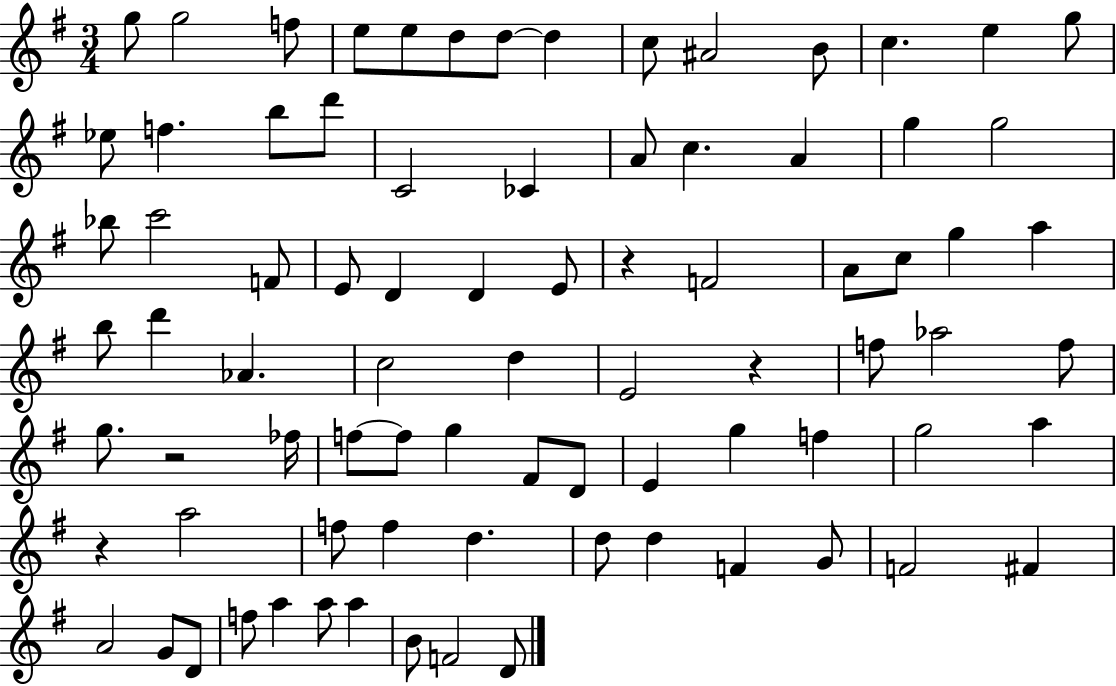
G5/e G5/h F5/e E5/e E5/e D5/e D5/e D5/q C5/e A#4/h B4/e C5/q. E5/q G5/e Eb5/e F5/q. B5/e D6/e C4/h Cb4/q A4/e C5/q. A4/q G5/q G5/h Bb5/e C6/h F4/e E4/e D4/q D4/q E4/e R/q F4/h A4/e C5/e G5/q A5/q B5/e D6/q Ab4/q. C5/h D5/q E4/h R/q F5/e Ab5/h F5/e G5/e. R/h Fb5/s F5/e F5/e G5/q F#4/e D4/e E4/q G5/q F5/q G5/h A5/q R/q A5/h F5/e F5/q D5/q. D5/e D5/q F4/q G4/e F4/h F#4/q A4/h G4/e D4/e F5/e A5/q A5/e A5/q B4/e F4/h D4/e